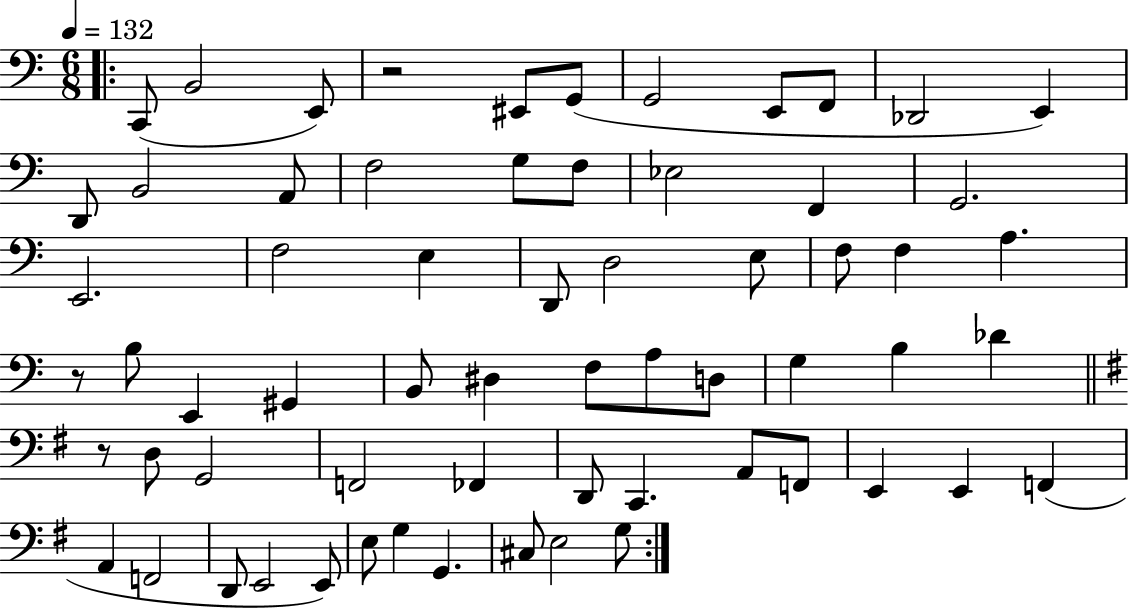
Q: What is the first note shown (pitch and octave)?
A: C2